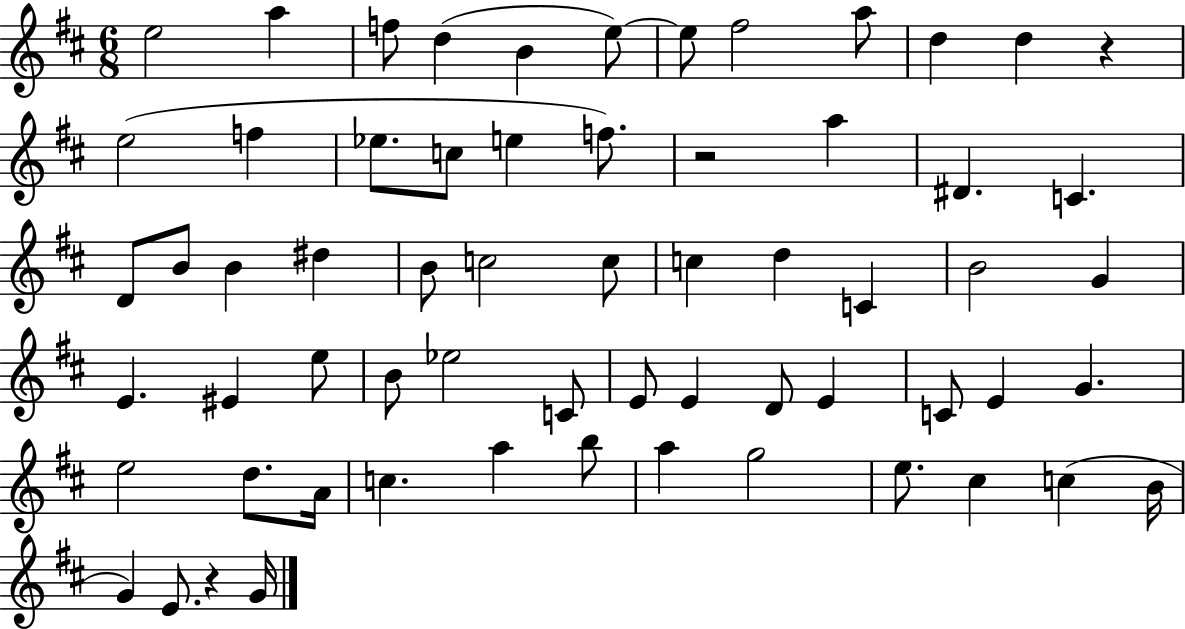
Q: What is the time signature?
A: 6/8